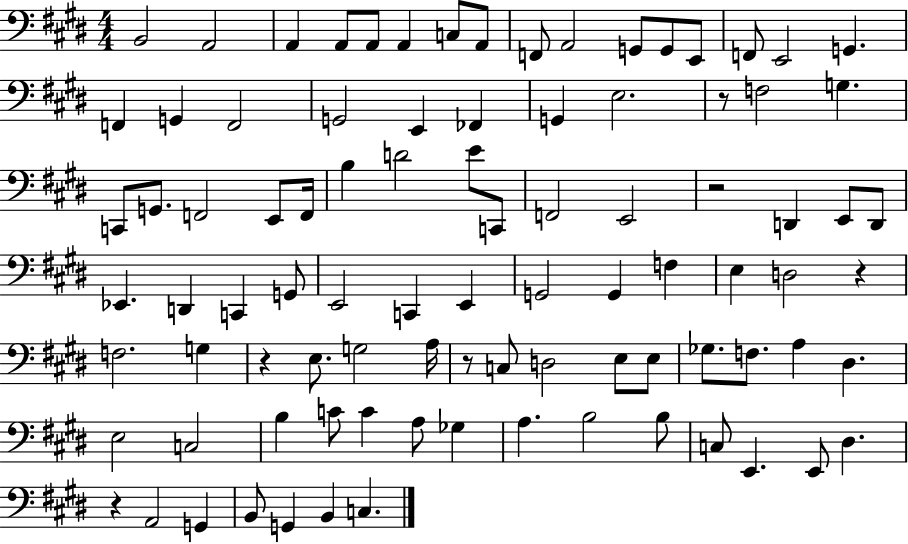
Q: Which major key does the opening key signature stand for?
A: E major